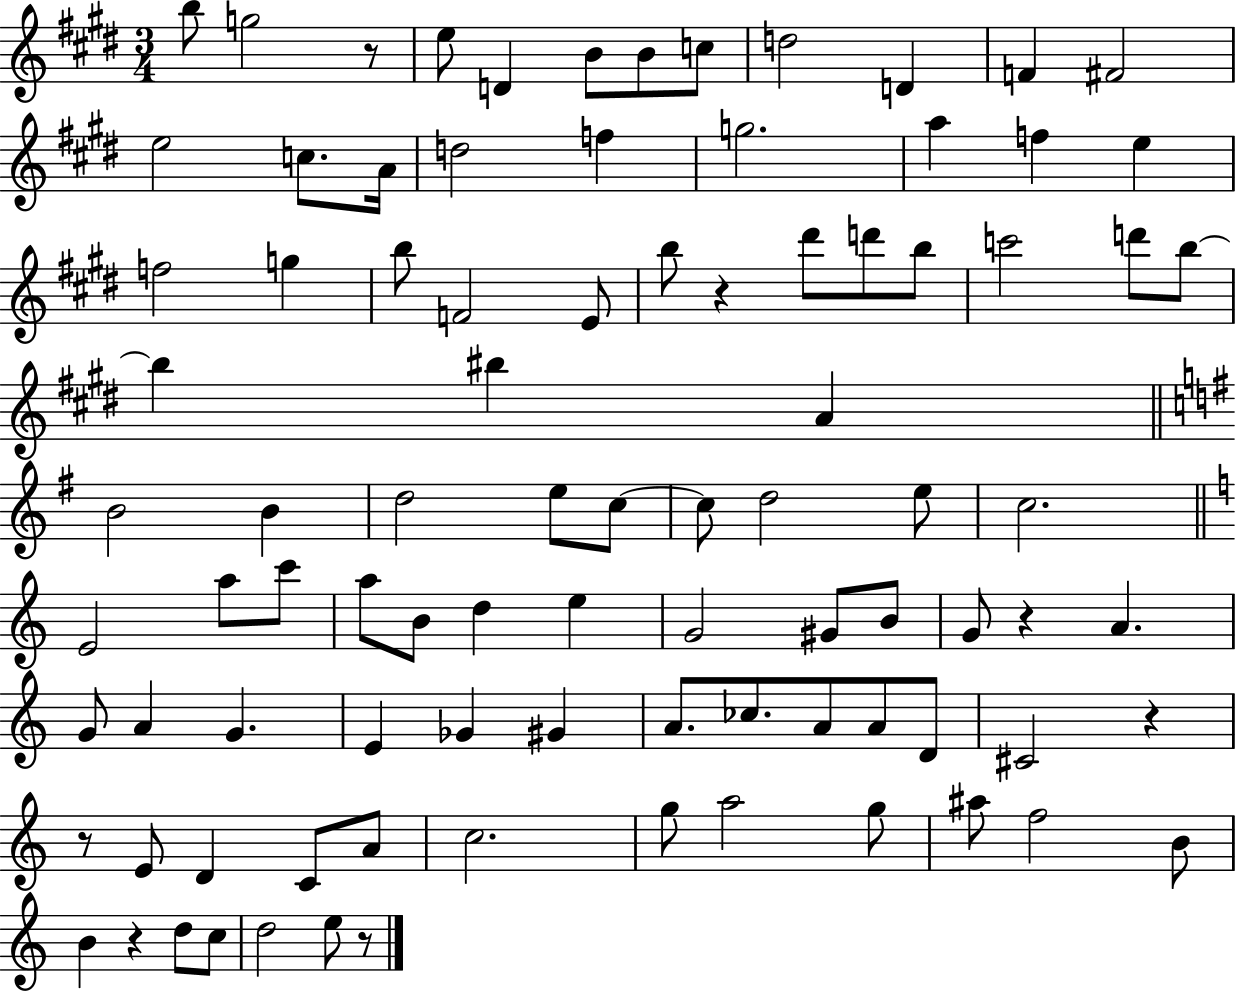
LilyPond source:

{
  \clef treble
  \numericTimeSignature
  \time 3/4
  \key e \major
  b''8 g''2 r8 | e''8 d'4 b'8 b'8 c''8 | d''2 d'4 | f'4 fis'2 | \break e''2 c''8. a'16 | d''2 f''4 | g''2. | a''4 f''4 e''4 | \break f''2 g''4 | b''8 f'2 e'8 | b''8 r4 dis'''8 d'''8 b''8 | c'''2 d'''8 b''8~ | \break b''4 bis''4 a'4 | \bar "||" \break \key g \major b'2 b'4 | d''2 e''8 c''8~ | c''8 d''2 e''8 | c''2. | \break \bar "||" \break \key c \major e'2 a''8 c'''8 | a''8 b'8 d''4 e''4 | g'2 gis'8 b'8 | g'8 r4 a'4. | \break g'8 a'4 g'4. | e'4 ges'4 gis'4 | a'8. ces''8. a'8 a'8 d'8 | cis'2 r4 | \break r8 e'8 d'4 c'8 a'8 | c''2. | g''8 a''2 g''8 | ais''8 f''2 b'8 | \break b'4 r4 d''8 c''8 | d''2 e''8 r8 | \bar "|."
}